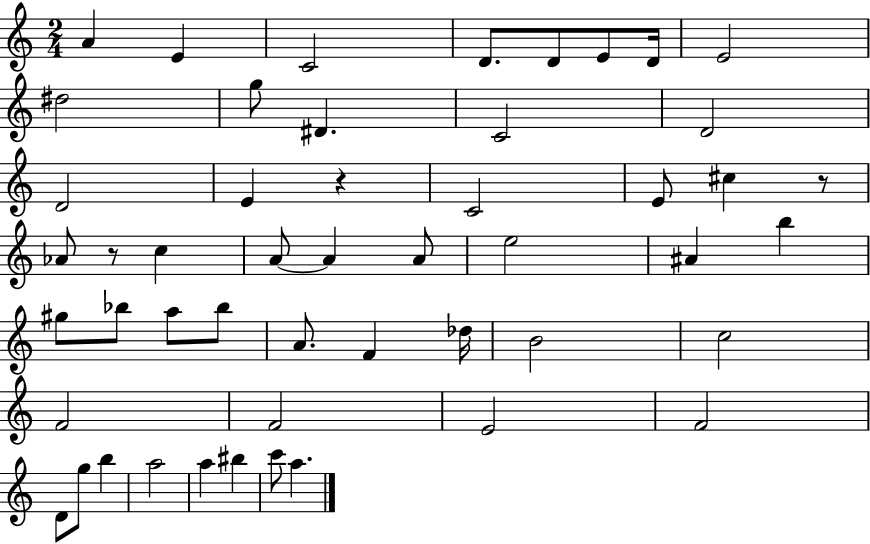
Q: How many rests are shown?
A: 3